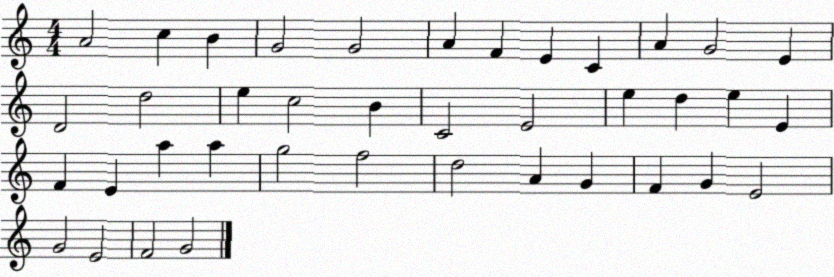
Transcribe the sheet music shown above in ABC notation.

X:1
T:
M:4/4
L:1/8
K:C
A4 c2 B2 | G4 G4 | A2 F2 E2 C2 | A2 G4 E2 |
D4 d4 | e2 c4 B2 | C4 E4 | e2 d2 e2 E2 |
F2 E2 a2 a2 | g4 f4 | d4 A2 G2 | F2 G2 E4 |
G4 E4 | F4 G4 |]